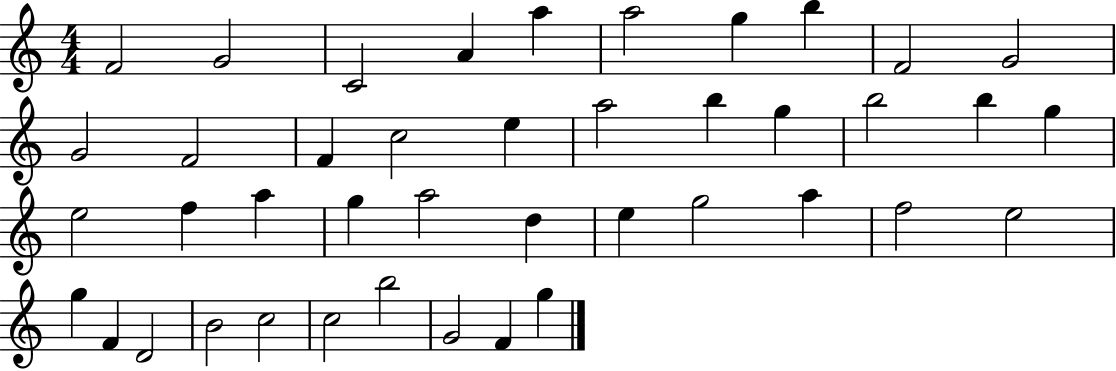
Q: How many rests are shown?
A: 0